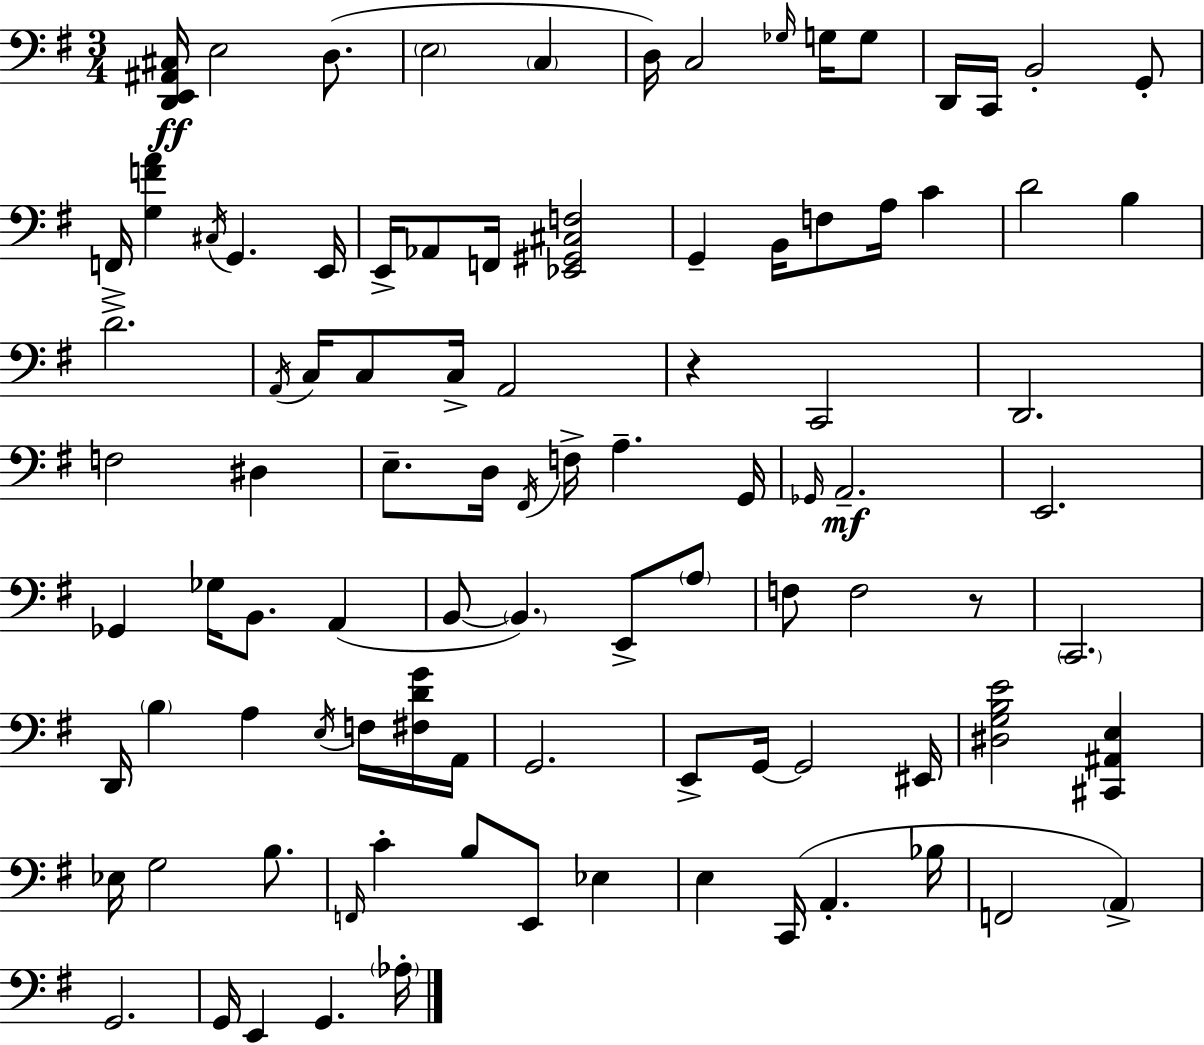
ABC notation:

X:1
T:
M:3/4
L:1/8
K:Em clef=bass
!ff![D,,E,,^A,,^C,]/2 E,4 (D,3/2 | E,4 C,2 | D,/2) C,4 {_G,/2} =G,/2 =G, | D,,/2 C,,/2 .B,,4 .G,, |
!accent!=F,,/2 [G,=FA]2 {/^C,/2} G,,3 E,,/2 | !accent!E,,/2 _A,, =F,,/2 [_E,,^G,,^C,=F,]4 | !tenuto!G,,2 B,,/2 =F, A,/2 C2 | D4 B,2 |
!accent!D6 | {/A,,/2} C,/2 C, !accent!C,/2 A,,4 | z2 C,,4 | D,,6 |
=F,4 ^D,2 | !tenuto!E,3/2 D,/2 {/F,,/2} !accent!=F,/2 !tenuto!A,3 G,,/2 | {_G,,/2} !mf!!tenuto!A,,6 | E,,6 |
_G,,2 _G,/2 B,,3/2 (A,,2 | B,,- B,,3) !accent!E,, A, | =F, =F,4 z | C,,6 |
D,,/2 B,2 A,2 {/E,/2} =F,/2 [^F,DG]/2 A,,/2 | G,,6 | !accent!E,, G,,/2- G,,4 ^E,,/2 | [^D,G,B,E]4 [^C,,^A,,E,]2 |
_E,/2 G,4 B,3/2 | {=F,,/2} .C2 B, E,, _E,2 | E,2 (C,,/2 .A,,3 _B,/2 | =F,,4 !accent!A,,2) |
G,,6 | G,,/2 E,,2 G,,3 ._A,/2 |]